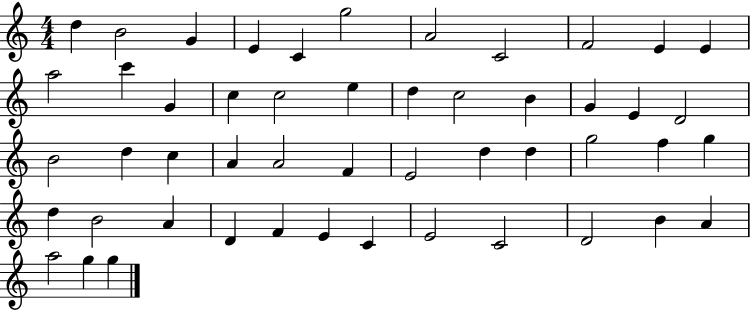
D5/q B4/h G4/q E4/q C4/q G5/h A4/h C4/h F4/h E4/q E4/q A5/h C6/q G4/q C5/q C5/h E5/q D5/q C5/h B4/q G4/q E4/q D4/h B4/h D5/q C5/q A4/q A4/h F4/q E4/h D5/q D5/q G5/h F5/q G5/q D5/q B4/h A4/q D4/q F4/q E4/q C4/q E4/h C4/h D4/h B4/q A4/q A5/h G5/q G5/q